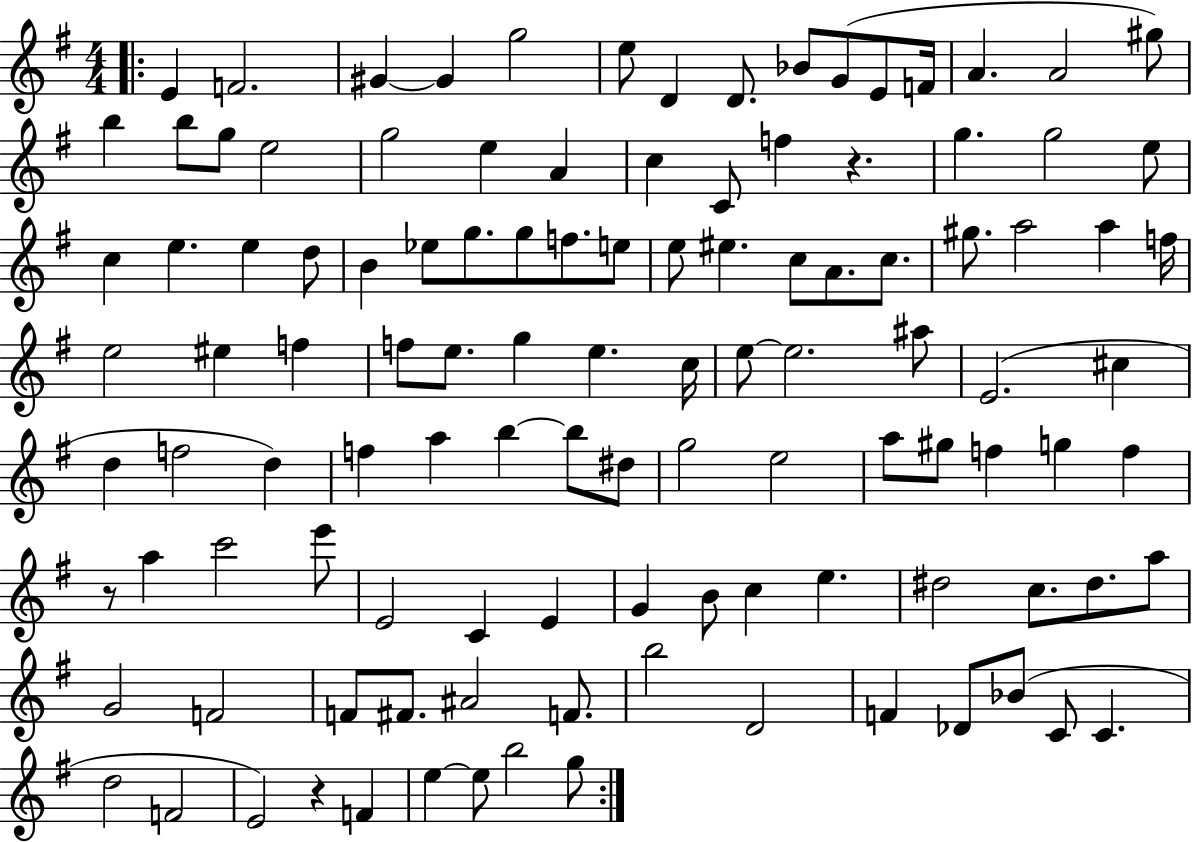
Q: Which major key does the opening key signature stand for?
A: G major